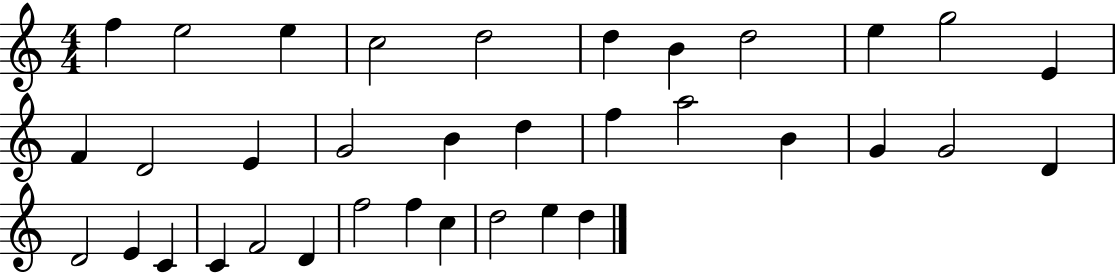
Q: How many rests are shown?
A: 0